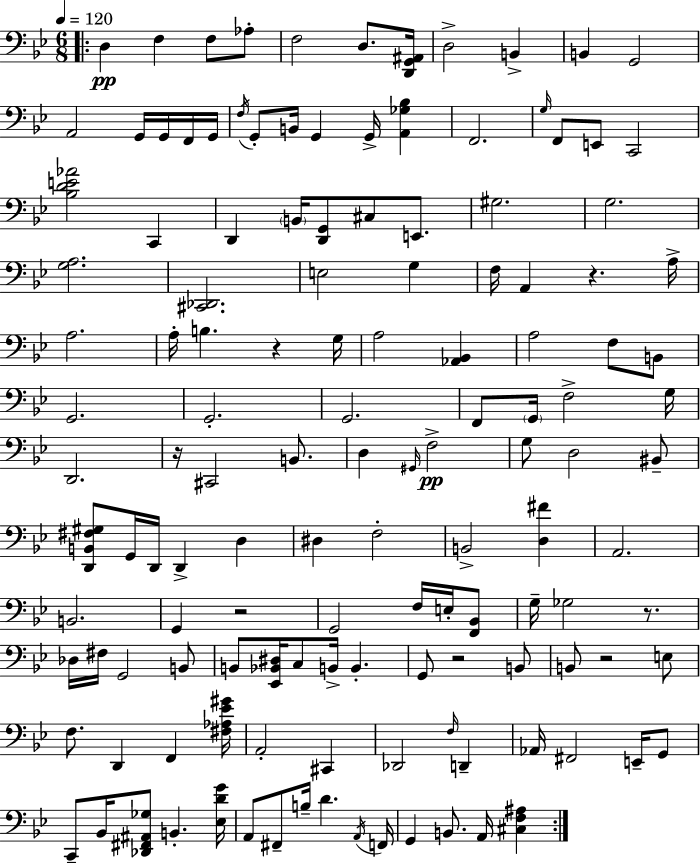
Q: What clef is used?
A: bass